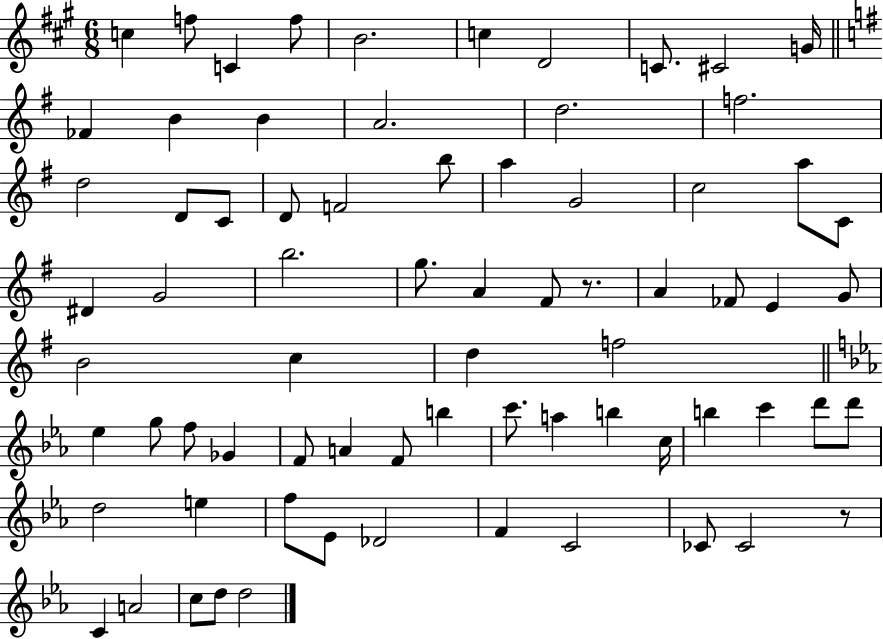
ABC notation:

X:1
T:
M:6/8
L:1/8
K:A
=c2 =f =C2 =f | B6 | =c2 D4 | =C3/2 ^C4 =G/2 ||
K:G
_F2 B2 B2 | A6 | d6 | =f6 |
d4 D C | D =F4 b | a2 G4 | c4 a C |
^D2 G4 | b6 | g3/2 A2 F z3/2 | A2 _F E2 G |
B4 c2 | d2 =f4 ||
K:Cm
e2 g f _G2 | F =A2 F =b2 | c'3/2 =a2 =b2 c/2 | =b2 c'2 d' d' |
d4 =e2 | f E _D4 | F2 C4 | _C _C4 z |
C2 =A4 | c d d4 |]